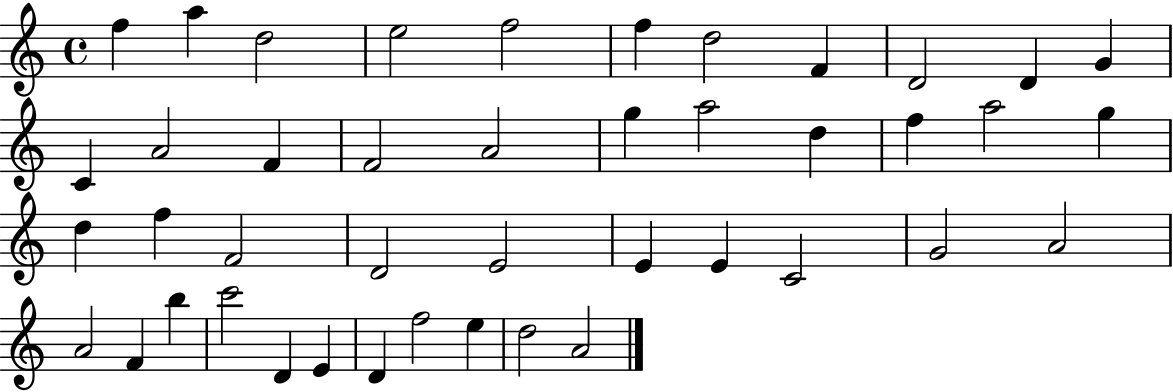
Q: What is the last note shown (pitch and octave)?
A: A4